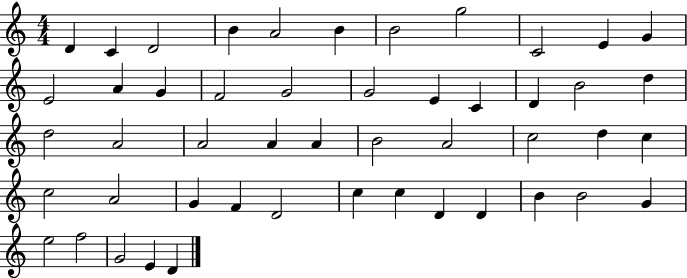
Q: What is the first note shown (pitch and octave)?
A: D4